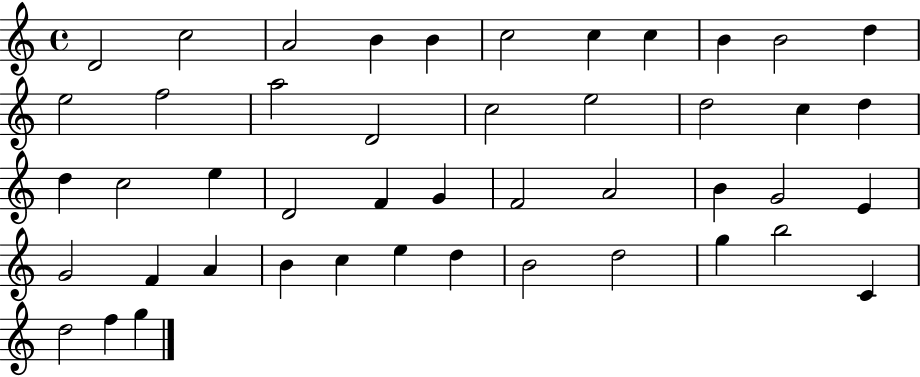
D4/h C5/h A4/h B4/q B4/q C5/h C5/q C5/q B4/q B4/h D5/q E5/h F5/h A5/h D4/h C5/h E5/h D5/h C5/q D5/q D5/q C5/h E5/q D4/h F4/q G4/q F4/h A4/h B4/q G4/h E4/q G4/h F4/q A4/q B4/q C5/q E5/q D5/q B4/h D5/h G5/q B5/h C4/q D5/h F5/q G5/q